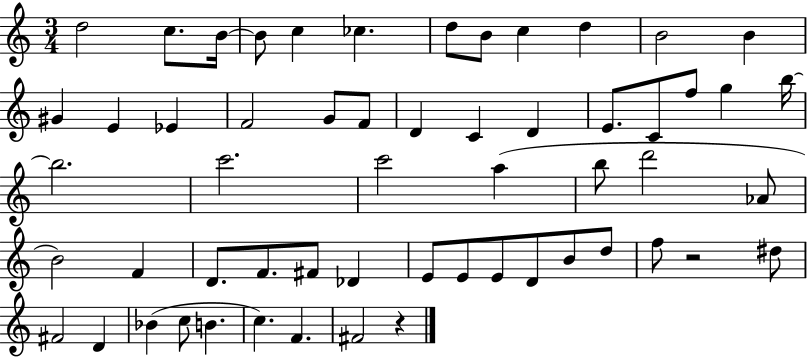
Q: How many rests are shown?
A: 2